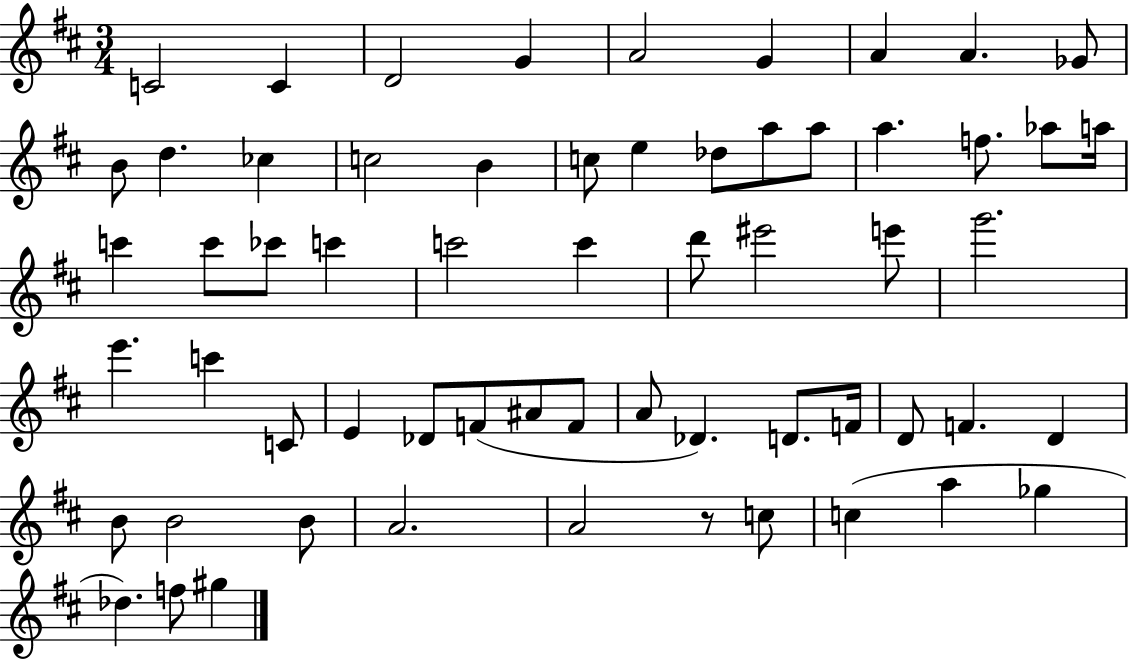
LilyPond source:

{
  \clef treble
  \numericTimeSignature
  \time 3/4
  \key d \major
  c'2 c'4 | d'2 g'4 | a'2 g'4 | a'4 a'4. ges'8 | \break b'8 d''4. ces''4 | c''2 b'4 | c''8 e''4 des''8 a''8 a''8 | a''4. f''8. aes''8 a''16 | \break c'''4 c'''8 ces'''8 c'''4 | c'''2 c'''4 | d'''8 eis'''2 e'''8 | g'''2. | \break e'''4. c'''4 c'8 | e'4 des'8 f'8( ais'8 f'8 | a'8 des'4.) d'8. f'16 | d'8 f'4. d'4 | \break b'8 b'2 b'8 | a'2. | a'2 r8 c''8 | c''4( a''4 ges''4 | \break des''4.) f''8 gis''4 | \bar "|."
}